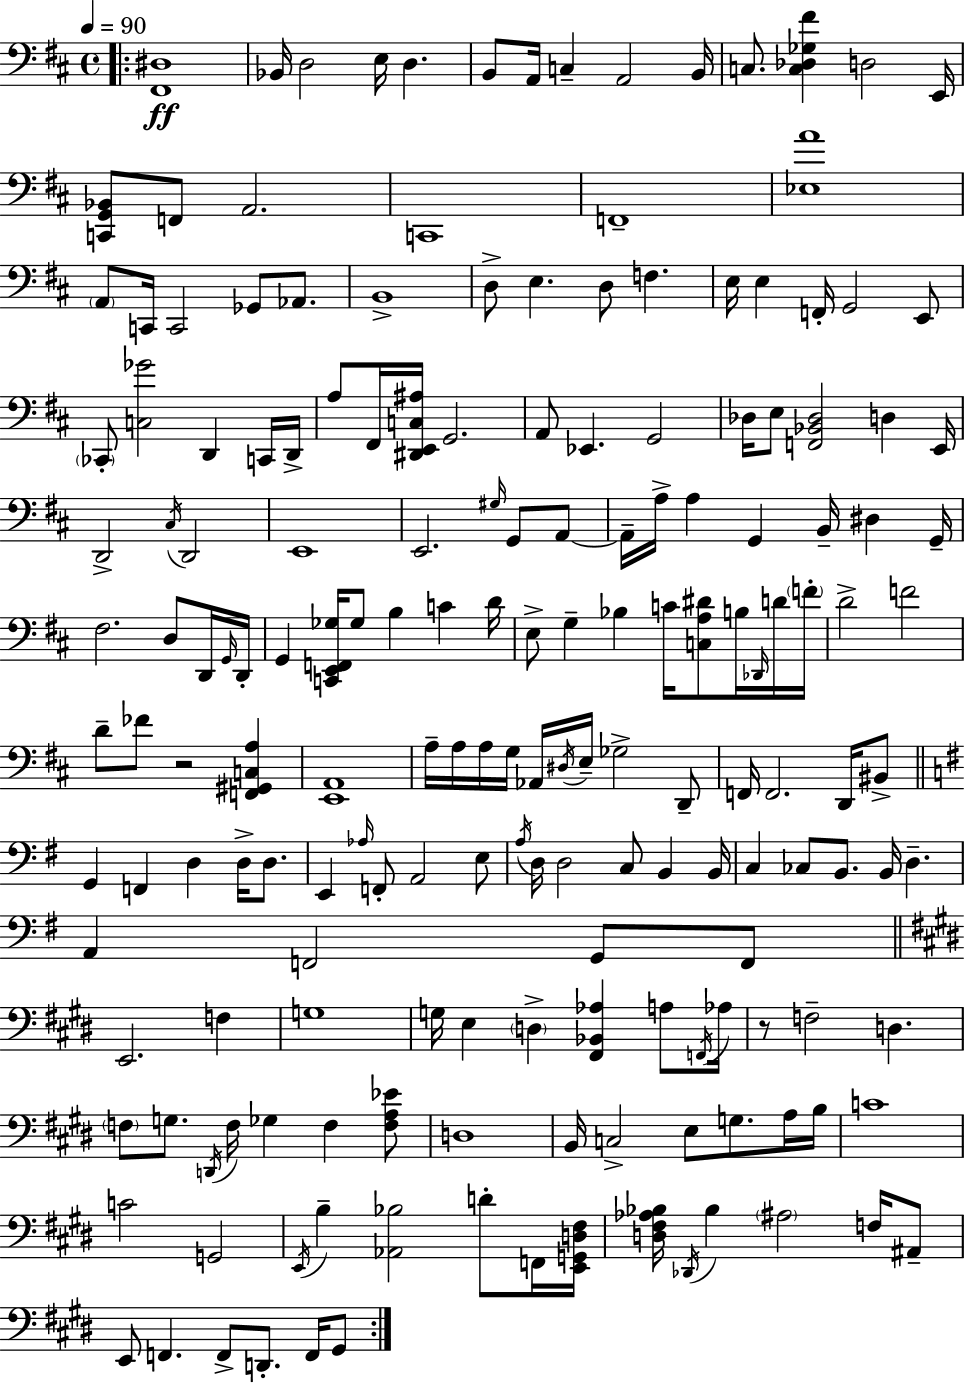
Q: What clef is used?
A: bass